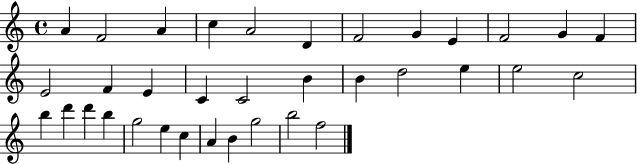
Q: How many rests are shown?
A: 0